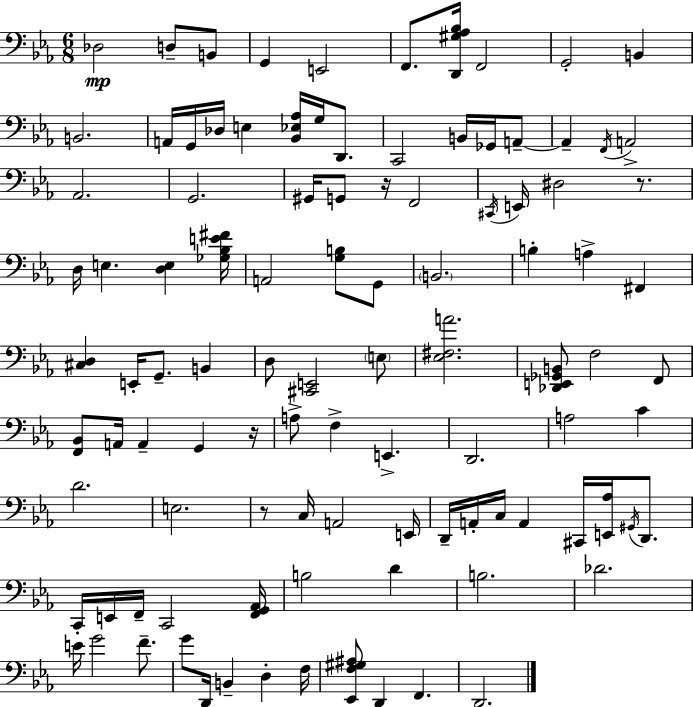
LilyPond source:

{
  \clef bass
  \numericTimeSignature
  \time 6/8
  \key ees \major
  des2\mp d8-- b,8 | g,4 e,2 | f,8. <d, gis aes bes>16 f,2 | g,2-. b,4 | \break b,2. | a,16 g,16 des16 e4 <bes, ees aes>16 g16 d,8. | c,2 b,16 ges,16 a,8--~ | a,4-- \acciaccatura { f,16 } a,2-> | \break aes,2. | g,2. | gis,16 g,8 r16 f,2 | \acciaccatura { cis,16 } e,16 dis2 r8. | \break d16 e4. <d e>4 <ges bes e' fis'>16 | a,2 <g b>8 g,8 | \parenthesize b,2. | b4-. a4-> fis,4 | \break <cis d>4 e,16-. g,8.-- b,4 | d8 <cis, e,>2 \parenthesize e8 | <ees fis a'>2. | <des, e, ges, b,>8 f2 f,8 | \break <f, bes,>8 a,16 a,4-- g,4 r16 | a8-> f4-> e,4.-> | d,2. | a2 c'4 | \break d'2. | e2. | r8 c16 a,2 e,16 | d,16-- a,16-. c16 a,4 cis,16 <e, aes>16 \acciaccatura { gis,16 } d,8. | \break c,16-. e,16 f,16-- c,2 <f, g, aes,>16 | b2 d'4 | b2. | des'2. | \break e'16 g'2 f'8.-- | g'8 d,16 b,4-- d4-. f16 | <ees, f gis ais>8 d,4 f,4. | d,2. | \break \bar "|."
}